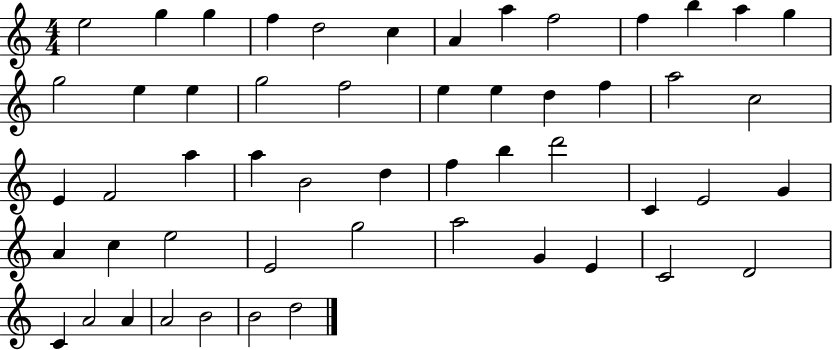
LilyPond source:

{
  \clef treble
  \numericTimeSignature
  \time 4/4
  \key c \major
  e''2 g''4 g''4 | f''4 d''2 c''4 | a'4 a''4 f''2 | f''4 b''4 a''4 g''4 | \break g''2 e''4 e''4 | g''2 f''2 | e''4 e''4 d''4 f''4 | a''2 c''2 | \break e'4 f'2 a''4 | a''4 b'2 d''4 | f''4 b''4 d'''2 | c'4 e'2 g'4 | \break a'4 c''4 e''2 | e'2 g''2 | a''2 g'4 e'4 | c'2 d'2 | \break c'4 a'2 a'4 | a'2 b'2 | b'2 d''2 | \bar "|."
}